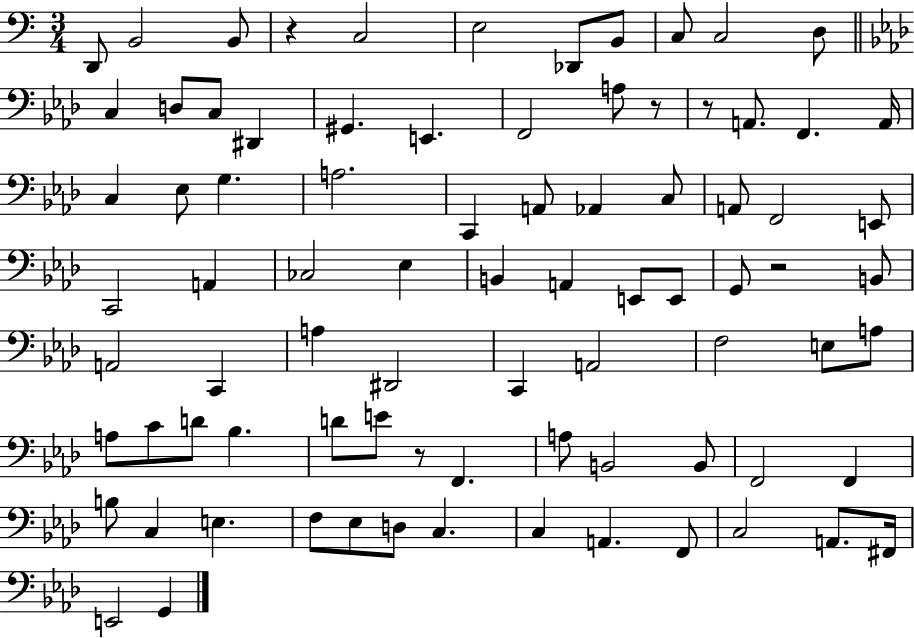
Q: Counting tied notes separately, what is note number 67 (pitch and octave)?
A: F3